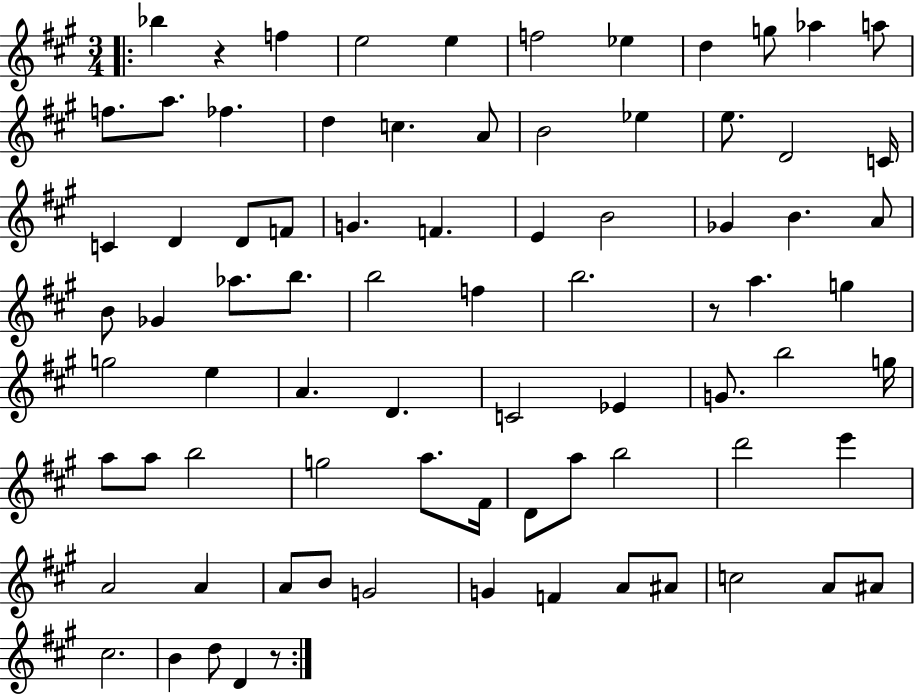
{
  \clef treble
  \numericTimeSignature
  \time 3/4
  \key a \major
  \repeat volta 2 { \bar ".|:" bes''4 r4 f''4 | e''2 e''4 | f''2 ees''4 | d''4 g''8 aes''4 a''8 | \break f''8. a''8. fes''4. | d''4 c''4. a'8 | b'2 ees''4 | e''8. d'2 c'16 | \break c'4 d'4 d'8 f'8 | g'4. f'4. | e'4 b'2 | ges'4 b'4. a'8 | \break b'8 ges'4 aes''8. b''8. | b''2 f''4 | b''2. | r8 a''4. g''4 | \break g''2 e''4 | a'4. d'4. | c'2 ees'4 | g'8. b''2 g''16 | \break a''8 a''8 b''2 | g''2 a''8. fis'16 | d'8 a''8 b''2 | d'''2 e'''4 | \break a'2 a'4 | a'8 b'8 g'2 | g'4 f'4 a'8 ais'8 | c''2 a'8 ais'8 | \break cis''2. | b'4 d''8 d'4 r8 | }
}